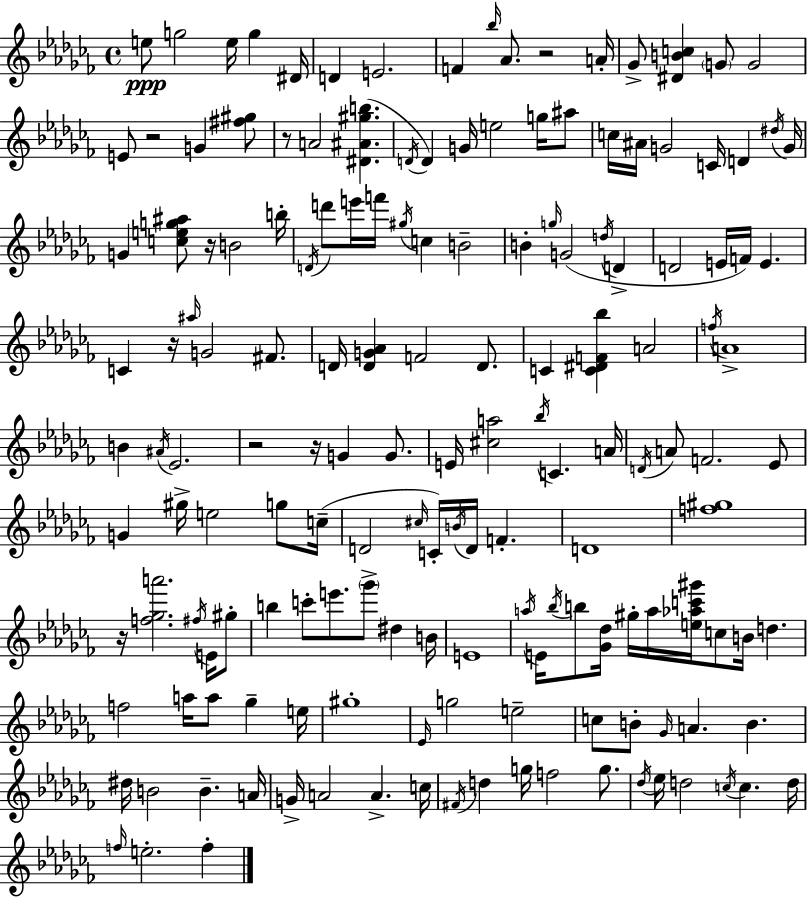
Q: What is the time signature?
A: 4/4